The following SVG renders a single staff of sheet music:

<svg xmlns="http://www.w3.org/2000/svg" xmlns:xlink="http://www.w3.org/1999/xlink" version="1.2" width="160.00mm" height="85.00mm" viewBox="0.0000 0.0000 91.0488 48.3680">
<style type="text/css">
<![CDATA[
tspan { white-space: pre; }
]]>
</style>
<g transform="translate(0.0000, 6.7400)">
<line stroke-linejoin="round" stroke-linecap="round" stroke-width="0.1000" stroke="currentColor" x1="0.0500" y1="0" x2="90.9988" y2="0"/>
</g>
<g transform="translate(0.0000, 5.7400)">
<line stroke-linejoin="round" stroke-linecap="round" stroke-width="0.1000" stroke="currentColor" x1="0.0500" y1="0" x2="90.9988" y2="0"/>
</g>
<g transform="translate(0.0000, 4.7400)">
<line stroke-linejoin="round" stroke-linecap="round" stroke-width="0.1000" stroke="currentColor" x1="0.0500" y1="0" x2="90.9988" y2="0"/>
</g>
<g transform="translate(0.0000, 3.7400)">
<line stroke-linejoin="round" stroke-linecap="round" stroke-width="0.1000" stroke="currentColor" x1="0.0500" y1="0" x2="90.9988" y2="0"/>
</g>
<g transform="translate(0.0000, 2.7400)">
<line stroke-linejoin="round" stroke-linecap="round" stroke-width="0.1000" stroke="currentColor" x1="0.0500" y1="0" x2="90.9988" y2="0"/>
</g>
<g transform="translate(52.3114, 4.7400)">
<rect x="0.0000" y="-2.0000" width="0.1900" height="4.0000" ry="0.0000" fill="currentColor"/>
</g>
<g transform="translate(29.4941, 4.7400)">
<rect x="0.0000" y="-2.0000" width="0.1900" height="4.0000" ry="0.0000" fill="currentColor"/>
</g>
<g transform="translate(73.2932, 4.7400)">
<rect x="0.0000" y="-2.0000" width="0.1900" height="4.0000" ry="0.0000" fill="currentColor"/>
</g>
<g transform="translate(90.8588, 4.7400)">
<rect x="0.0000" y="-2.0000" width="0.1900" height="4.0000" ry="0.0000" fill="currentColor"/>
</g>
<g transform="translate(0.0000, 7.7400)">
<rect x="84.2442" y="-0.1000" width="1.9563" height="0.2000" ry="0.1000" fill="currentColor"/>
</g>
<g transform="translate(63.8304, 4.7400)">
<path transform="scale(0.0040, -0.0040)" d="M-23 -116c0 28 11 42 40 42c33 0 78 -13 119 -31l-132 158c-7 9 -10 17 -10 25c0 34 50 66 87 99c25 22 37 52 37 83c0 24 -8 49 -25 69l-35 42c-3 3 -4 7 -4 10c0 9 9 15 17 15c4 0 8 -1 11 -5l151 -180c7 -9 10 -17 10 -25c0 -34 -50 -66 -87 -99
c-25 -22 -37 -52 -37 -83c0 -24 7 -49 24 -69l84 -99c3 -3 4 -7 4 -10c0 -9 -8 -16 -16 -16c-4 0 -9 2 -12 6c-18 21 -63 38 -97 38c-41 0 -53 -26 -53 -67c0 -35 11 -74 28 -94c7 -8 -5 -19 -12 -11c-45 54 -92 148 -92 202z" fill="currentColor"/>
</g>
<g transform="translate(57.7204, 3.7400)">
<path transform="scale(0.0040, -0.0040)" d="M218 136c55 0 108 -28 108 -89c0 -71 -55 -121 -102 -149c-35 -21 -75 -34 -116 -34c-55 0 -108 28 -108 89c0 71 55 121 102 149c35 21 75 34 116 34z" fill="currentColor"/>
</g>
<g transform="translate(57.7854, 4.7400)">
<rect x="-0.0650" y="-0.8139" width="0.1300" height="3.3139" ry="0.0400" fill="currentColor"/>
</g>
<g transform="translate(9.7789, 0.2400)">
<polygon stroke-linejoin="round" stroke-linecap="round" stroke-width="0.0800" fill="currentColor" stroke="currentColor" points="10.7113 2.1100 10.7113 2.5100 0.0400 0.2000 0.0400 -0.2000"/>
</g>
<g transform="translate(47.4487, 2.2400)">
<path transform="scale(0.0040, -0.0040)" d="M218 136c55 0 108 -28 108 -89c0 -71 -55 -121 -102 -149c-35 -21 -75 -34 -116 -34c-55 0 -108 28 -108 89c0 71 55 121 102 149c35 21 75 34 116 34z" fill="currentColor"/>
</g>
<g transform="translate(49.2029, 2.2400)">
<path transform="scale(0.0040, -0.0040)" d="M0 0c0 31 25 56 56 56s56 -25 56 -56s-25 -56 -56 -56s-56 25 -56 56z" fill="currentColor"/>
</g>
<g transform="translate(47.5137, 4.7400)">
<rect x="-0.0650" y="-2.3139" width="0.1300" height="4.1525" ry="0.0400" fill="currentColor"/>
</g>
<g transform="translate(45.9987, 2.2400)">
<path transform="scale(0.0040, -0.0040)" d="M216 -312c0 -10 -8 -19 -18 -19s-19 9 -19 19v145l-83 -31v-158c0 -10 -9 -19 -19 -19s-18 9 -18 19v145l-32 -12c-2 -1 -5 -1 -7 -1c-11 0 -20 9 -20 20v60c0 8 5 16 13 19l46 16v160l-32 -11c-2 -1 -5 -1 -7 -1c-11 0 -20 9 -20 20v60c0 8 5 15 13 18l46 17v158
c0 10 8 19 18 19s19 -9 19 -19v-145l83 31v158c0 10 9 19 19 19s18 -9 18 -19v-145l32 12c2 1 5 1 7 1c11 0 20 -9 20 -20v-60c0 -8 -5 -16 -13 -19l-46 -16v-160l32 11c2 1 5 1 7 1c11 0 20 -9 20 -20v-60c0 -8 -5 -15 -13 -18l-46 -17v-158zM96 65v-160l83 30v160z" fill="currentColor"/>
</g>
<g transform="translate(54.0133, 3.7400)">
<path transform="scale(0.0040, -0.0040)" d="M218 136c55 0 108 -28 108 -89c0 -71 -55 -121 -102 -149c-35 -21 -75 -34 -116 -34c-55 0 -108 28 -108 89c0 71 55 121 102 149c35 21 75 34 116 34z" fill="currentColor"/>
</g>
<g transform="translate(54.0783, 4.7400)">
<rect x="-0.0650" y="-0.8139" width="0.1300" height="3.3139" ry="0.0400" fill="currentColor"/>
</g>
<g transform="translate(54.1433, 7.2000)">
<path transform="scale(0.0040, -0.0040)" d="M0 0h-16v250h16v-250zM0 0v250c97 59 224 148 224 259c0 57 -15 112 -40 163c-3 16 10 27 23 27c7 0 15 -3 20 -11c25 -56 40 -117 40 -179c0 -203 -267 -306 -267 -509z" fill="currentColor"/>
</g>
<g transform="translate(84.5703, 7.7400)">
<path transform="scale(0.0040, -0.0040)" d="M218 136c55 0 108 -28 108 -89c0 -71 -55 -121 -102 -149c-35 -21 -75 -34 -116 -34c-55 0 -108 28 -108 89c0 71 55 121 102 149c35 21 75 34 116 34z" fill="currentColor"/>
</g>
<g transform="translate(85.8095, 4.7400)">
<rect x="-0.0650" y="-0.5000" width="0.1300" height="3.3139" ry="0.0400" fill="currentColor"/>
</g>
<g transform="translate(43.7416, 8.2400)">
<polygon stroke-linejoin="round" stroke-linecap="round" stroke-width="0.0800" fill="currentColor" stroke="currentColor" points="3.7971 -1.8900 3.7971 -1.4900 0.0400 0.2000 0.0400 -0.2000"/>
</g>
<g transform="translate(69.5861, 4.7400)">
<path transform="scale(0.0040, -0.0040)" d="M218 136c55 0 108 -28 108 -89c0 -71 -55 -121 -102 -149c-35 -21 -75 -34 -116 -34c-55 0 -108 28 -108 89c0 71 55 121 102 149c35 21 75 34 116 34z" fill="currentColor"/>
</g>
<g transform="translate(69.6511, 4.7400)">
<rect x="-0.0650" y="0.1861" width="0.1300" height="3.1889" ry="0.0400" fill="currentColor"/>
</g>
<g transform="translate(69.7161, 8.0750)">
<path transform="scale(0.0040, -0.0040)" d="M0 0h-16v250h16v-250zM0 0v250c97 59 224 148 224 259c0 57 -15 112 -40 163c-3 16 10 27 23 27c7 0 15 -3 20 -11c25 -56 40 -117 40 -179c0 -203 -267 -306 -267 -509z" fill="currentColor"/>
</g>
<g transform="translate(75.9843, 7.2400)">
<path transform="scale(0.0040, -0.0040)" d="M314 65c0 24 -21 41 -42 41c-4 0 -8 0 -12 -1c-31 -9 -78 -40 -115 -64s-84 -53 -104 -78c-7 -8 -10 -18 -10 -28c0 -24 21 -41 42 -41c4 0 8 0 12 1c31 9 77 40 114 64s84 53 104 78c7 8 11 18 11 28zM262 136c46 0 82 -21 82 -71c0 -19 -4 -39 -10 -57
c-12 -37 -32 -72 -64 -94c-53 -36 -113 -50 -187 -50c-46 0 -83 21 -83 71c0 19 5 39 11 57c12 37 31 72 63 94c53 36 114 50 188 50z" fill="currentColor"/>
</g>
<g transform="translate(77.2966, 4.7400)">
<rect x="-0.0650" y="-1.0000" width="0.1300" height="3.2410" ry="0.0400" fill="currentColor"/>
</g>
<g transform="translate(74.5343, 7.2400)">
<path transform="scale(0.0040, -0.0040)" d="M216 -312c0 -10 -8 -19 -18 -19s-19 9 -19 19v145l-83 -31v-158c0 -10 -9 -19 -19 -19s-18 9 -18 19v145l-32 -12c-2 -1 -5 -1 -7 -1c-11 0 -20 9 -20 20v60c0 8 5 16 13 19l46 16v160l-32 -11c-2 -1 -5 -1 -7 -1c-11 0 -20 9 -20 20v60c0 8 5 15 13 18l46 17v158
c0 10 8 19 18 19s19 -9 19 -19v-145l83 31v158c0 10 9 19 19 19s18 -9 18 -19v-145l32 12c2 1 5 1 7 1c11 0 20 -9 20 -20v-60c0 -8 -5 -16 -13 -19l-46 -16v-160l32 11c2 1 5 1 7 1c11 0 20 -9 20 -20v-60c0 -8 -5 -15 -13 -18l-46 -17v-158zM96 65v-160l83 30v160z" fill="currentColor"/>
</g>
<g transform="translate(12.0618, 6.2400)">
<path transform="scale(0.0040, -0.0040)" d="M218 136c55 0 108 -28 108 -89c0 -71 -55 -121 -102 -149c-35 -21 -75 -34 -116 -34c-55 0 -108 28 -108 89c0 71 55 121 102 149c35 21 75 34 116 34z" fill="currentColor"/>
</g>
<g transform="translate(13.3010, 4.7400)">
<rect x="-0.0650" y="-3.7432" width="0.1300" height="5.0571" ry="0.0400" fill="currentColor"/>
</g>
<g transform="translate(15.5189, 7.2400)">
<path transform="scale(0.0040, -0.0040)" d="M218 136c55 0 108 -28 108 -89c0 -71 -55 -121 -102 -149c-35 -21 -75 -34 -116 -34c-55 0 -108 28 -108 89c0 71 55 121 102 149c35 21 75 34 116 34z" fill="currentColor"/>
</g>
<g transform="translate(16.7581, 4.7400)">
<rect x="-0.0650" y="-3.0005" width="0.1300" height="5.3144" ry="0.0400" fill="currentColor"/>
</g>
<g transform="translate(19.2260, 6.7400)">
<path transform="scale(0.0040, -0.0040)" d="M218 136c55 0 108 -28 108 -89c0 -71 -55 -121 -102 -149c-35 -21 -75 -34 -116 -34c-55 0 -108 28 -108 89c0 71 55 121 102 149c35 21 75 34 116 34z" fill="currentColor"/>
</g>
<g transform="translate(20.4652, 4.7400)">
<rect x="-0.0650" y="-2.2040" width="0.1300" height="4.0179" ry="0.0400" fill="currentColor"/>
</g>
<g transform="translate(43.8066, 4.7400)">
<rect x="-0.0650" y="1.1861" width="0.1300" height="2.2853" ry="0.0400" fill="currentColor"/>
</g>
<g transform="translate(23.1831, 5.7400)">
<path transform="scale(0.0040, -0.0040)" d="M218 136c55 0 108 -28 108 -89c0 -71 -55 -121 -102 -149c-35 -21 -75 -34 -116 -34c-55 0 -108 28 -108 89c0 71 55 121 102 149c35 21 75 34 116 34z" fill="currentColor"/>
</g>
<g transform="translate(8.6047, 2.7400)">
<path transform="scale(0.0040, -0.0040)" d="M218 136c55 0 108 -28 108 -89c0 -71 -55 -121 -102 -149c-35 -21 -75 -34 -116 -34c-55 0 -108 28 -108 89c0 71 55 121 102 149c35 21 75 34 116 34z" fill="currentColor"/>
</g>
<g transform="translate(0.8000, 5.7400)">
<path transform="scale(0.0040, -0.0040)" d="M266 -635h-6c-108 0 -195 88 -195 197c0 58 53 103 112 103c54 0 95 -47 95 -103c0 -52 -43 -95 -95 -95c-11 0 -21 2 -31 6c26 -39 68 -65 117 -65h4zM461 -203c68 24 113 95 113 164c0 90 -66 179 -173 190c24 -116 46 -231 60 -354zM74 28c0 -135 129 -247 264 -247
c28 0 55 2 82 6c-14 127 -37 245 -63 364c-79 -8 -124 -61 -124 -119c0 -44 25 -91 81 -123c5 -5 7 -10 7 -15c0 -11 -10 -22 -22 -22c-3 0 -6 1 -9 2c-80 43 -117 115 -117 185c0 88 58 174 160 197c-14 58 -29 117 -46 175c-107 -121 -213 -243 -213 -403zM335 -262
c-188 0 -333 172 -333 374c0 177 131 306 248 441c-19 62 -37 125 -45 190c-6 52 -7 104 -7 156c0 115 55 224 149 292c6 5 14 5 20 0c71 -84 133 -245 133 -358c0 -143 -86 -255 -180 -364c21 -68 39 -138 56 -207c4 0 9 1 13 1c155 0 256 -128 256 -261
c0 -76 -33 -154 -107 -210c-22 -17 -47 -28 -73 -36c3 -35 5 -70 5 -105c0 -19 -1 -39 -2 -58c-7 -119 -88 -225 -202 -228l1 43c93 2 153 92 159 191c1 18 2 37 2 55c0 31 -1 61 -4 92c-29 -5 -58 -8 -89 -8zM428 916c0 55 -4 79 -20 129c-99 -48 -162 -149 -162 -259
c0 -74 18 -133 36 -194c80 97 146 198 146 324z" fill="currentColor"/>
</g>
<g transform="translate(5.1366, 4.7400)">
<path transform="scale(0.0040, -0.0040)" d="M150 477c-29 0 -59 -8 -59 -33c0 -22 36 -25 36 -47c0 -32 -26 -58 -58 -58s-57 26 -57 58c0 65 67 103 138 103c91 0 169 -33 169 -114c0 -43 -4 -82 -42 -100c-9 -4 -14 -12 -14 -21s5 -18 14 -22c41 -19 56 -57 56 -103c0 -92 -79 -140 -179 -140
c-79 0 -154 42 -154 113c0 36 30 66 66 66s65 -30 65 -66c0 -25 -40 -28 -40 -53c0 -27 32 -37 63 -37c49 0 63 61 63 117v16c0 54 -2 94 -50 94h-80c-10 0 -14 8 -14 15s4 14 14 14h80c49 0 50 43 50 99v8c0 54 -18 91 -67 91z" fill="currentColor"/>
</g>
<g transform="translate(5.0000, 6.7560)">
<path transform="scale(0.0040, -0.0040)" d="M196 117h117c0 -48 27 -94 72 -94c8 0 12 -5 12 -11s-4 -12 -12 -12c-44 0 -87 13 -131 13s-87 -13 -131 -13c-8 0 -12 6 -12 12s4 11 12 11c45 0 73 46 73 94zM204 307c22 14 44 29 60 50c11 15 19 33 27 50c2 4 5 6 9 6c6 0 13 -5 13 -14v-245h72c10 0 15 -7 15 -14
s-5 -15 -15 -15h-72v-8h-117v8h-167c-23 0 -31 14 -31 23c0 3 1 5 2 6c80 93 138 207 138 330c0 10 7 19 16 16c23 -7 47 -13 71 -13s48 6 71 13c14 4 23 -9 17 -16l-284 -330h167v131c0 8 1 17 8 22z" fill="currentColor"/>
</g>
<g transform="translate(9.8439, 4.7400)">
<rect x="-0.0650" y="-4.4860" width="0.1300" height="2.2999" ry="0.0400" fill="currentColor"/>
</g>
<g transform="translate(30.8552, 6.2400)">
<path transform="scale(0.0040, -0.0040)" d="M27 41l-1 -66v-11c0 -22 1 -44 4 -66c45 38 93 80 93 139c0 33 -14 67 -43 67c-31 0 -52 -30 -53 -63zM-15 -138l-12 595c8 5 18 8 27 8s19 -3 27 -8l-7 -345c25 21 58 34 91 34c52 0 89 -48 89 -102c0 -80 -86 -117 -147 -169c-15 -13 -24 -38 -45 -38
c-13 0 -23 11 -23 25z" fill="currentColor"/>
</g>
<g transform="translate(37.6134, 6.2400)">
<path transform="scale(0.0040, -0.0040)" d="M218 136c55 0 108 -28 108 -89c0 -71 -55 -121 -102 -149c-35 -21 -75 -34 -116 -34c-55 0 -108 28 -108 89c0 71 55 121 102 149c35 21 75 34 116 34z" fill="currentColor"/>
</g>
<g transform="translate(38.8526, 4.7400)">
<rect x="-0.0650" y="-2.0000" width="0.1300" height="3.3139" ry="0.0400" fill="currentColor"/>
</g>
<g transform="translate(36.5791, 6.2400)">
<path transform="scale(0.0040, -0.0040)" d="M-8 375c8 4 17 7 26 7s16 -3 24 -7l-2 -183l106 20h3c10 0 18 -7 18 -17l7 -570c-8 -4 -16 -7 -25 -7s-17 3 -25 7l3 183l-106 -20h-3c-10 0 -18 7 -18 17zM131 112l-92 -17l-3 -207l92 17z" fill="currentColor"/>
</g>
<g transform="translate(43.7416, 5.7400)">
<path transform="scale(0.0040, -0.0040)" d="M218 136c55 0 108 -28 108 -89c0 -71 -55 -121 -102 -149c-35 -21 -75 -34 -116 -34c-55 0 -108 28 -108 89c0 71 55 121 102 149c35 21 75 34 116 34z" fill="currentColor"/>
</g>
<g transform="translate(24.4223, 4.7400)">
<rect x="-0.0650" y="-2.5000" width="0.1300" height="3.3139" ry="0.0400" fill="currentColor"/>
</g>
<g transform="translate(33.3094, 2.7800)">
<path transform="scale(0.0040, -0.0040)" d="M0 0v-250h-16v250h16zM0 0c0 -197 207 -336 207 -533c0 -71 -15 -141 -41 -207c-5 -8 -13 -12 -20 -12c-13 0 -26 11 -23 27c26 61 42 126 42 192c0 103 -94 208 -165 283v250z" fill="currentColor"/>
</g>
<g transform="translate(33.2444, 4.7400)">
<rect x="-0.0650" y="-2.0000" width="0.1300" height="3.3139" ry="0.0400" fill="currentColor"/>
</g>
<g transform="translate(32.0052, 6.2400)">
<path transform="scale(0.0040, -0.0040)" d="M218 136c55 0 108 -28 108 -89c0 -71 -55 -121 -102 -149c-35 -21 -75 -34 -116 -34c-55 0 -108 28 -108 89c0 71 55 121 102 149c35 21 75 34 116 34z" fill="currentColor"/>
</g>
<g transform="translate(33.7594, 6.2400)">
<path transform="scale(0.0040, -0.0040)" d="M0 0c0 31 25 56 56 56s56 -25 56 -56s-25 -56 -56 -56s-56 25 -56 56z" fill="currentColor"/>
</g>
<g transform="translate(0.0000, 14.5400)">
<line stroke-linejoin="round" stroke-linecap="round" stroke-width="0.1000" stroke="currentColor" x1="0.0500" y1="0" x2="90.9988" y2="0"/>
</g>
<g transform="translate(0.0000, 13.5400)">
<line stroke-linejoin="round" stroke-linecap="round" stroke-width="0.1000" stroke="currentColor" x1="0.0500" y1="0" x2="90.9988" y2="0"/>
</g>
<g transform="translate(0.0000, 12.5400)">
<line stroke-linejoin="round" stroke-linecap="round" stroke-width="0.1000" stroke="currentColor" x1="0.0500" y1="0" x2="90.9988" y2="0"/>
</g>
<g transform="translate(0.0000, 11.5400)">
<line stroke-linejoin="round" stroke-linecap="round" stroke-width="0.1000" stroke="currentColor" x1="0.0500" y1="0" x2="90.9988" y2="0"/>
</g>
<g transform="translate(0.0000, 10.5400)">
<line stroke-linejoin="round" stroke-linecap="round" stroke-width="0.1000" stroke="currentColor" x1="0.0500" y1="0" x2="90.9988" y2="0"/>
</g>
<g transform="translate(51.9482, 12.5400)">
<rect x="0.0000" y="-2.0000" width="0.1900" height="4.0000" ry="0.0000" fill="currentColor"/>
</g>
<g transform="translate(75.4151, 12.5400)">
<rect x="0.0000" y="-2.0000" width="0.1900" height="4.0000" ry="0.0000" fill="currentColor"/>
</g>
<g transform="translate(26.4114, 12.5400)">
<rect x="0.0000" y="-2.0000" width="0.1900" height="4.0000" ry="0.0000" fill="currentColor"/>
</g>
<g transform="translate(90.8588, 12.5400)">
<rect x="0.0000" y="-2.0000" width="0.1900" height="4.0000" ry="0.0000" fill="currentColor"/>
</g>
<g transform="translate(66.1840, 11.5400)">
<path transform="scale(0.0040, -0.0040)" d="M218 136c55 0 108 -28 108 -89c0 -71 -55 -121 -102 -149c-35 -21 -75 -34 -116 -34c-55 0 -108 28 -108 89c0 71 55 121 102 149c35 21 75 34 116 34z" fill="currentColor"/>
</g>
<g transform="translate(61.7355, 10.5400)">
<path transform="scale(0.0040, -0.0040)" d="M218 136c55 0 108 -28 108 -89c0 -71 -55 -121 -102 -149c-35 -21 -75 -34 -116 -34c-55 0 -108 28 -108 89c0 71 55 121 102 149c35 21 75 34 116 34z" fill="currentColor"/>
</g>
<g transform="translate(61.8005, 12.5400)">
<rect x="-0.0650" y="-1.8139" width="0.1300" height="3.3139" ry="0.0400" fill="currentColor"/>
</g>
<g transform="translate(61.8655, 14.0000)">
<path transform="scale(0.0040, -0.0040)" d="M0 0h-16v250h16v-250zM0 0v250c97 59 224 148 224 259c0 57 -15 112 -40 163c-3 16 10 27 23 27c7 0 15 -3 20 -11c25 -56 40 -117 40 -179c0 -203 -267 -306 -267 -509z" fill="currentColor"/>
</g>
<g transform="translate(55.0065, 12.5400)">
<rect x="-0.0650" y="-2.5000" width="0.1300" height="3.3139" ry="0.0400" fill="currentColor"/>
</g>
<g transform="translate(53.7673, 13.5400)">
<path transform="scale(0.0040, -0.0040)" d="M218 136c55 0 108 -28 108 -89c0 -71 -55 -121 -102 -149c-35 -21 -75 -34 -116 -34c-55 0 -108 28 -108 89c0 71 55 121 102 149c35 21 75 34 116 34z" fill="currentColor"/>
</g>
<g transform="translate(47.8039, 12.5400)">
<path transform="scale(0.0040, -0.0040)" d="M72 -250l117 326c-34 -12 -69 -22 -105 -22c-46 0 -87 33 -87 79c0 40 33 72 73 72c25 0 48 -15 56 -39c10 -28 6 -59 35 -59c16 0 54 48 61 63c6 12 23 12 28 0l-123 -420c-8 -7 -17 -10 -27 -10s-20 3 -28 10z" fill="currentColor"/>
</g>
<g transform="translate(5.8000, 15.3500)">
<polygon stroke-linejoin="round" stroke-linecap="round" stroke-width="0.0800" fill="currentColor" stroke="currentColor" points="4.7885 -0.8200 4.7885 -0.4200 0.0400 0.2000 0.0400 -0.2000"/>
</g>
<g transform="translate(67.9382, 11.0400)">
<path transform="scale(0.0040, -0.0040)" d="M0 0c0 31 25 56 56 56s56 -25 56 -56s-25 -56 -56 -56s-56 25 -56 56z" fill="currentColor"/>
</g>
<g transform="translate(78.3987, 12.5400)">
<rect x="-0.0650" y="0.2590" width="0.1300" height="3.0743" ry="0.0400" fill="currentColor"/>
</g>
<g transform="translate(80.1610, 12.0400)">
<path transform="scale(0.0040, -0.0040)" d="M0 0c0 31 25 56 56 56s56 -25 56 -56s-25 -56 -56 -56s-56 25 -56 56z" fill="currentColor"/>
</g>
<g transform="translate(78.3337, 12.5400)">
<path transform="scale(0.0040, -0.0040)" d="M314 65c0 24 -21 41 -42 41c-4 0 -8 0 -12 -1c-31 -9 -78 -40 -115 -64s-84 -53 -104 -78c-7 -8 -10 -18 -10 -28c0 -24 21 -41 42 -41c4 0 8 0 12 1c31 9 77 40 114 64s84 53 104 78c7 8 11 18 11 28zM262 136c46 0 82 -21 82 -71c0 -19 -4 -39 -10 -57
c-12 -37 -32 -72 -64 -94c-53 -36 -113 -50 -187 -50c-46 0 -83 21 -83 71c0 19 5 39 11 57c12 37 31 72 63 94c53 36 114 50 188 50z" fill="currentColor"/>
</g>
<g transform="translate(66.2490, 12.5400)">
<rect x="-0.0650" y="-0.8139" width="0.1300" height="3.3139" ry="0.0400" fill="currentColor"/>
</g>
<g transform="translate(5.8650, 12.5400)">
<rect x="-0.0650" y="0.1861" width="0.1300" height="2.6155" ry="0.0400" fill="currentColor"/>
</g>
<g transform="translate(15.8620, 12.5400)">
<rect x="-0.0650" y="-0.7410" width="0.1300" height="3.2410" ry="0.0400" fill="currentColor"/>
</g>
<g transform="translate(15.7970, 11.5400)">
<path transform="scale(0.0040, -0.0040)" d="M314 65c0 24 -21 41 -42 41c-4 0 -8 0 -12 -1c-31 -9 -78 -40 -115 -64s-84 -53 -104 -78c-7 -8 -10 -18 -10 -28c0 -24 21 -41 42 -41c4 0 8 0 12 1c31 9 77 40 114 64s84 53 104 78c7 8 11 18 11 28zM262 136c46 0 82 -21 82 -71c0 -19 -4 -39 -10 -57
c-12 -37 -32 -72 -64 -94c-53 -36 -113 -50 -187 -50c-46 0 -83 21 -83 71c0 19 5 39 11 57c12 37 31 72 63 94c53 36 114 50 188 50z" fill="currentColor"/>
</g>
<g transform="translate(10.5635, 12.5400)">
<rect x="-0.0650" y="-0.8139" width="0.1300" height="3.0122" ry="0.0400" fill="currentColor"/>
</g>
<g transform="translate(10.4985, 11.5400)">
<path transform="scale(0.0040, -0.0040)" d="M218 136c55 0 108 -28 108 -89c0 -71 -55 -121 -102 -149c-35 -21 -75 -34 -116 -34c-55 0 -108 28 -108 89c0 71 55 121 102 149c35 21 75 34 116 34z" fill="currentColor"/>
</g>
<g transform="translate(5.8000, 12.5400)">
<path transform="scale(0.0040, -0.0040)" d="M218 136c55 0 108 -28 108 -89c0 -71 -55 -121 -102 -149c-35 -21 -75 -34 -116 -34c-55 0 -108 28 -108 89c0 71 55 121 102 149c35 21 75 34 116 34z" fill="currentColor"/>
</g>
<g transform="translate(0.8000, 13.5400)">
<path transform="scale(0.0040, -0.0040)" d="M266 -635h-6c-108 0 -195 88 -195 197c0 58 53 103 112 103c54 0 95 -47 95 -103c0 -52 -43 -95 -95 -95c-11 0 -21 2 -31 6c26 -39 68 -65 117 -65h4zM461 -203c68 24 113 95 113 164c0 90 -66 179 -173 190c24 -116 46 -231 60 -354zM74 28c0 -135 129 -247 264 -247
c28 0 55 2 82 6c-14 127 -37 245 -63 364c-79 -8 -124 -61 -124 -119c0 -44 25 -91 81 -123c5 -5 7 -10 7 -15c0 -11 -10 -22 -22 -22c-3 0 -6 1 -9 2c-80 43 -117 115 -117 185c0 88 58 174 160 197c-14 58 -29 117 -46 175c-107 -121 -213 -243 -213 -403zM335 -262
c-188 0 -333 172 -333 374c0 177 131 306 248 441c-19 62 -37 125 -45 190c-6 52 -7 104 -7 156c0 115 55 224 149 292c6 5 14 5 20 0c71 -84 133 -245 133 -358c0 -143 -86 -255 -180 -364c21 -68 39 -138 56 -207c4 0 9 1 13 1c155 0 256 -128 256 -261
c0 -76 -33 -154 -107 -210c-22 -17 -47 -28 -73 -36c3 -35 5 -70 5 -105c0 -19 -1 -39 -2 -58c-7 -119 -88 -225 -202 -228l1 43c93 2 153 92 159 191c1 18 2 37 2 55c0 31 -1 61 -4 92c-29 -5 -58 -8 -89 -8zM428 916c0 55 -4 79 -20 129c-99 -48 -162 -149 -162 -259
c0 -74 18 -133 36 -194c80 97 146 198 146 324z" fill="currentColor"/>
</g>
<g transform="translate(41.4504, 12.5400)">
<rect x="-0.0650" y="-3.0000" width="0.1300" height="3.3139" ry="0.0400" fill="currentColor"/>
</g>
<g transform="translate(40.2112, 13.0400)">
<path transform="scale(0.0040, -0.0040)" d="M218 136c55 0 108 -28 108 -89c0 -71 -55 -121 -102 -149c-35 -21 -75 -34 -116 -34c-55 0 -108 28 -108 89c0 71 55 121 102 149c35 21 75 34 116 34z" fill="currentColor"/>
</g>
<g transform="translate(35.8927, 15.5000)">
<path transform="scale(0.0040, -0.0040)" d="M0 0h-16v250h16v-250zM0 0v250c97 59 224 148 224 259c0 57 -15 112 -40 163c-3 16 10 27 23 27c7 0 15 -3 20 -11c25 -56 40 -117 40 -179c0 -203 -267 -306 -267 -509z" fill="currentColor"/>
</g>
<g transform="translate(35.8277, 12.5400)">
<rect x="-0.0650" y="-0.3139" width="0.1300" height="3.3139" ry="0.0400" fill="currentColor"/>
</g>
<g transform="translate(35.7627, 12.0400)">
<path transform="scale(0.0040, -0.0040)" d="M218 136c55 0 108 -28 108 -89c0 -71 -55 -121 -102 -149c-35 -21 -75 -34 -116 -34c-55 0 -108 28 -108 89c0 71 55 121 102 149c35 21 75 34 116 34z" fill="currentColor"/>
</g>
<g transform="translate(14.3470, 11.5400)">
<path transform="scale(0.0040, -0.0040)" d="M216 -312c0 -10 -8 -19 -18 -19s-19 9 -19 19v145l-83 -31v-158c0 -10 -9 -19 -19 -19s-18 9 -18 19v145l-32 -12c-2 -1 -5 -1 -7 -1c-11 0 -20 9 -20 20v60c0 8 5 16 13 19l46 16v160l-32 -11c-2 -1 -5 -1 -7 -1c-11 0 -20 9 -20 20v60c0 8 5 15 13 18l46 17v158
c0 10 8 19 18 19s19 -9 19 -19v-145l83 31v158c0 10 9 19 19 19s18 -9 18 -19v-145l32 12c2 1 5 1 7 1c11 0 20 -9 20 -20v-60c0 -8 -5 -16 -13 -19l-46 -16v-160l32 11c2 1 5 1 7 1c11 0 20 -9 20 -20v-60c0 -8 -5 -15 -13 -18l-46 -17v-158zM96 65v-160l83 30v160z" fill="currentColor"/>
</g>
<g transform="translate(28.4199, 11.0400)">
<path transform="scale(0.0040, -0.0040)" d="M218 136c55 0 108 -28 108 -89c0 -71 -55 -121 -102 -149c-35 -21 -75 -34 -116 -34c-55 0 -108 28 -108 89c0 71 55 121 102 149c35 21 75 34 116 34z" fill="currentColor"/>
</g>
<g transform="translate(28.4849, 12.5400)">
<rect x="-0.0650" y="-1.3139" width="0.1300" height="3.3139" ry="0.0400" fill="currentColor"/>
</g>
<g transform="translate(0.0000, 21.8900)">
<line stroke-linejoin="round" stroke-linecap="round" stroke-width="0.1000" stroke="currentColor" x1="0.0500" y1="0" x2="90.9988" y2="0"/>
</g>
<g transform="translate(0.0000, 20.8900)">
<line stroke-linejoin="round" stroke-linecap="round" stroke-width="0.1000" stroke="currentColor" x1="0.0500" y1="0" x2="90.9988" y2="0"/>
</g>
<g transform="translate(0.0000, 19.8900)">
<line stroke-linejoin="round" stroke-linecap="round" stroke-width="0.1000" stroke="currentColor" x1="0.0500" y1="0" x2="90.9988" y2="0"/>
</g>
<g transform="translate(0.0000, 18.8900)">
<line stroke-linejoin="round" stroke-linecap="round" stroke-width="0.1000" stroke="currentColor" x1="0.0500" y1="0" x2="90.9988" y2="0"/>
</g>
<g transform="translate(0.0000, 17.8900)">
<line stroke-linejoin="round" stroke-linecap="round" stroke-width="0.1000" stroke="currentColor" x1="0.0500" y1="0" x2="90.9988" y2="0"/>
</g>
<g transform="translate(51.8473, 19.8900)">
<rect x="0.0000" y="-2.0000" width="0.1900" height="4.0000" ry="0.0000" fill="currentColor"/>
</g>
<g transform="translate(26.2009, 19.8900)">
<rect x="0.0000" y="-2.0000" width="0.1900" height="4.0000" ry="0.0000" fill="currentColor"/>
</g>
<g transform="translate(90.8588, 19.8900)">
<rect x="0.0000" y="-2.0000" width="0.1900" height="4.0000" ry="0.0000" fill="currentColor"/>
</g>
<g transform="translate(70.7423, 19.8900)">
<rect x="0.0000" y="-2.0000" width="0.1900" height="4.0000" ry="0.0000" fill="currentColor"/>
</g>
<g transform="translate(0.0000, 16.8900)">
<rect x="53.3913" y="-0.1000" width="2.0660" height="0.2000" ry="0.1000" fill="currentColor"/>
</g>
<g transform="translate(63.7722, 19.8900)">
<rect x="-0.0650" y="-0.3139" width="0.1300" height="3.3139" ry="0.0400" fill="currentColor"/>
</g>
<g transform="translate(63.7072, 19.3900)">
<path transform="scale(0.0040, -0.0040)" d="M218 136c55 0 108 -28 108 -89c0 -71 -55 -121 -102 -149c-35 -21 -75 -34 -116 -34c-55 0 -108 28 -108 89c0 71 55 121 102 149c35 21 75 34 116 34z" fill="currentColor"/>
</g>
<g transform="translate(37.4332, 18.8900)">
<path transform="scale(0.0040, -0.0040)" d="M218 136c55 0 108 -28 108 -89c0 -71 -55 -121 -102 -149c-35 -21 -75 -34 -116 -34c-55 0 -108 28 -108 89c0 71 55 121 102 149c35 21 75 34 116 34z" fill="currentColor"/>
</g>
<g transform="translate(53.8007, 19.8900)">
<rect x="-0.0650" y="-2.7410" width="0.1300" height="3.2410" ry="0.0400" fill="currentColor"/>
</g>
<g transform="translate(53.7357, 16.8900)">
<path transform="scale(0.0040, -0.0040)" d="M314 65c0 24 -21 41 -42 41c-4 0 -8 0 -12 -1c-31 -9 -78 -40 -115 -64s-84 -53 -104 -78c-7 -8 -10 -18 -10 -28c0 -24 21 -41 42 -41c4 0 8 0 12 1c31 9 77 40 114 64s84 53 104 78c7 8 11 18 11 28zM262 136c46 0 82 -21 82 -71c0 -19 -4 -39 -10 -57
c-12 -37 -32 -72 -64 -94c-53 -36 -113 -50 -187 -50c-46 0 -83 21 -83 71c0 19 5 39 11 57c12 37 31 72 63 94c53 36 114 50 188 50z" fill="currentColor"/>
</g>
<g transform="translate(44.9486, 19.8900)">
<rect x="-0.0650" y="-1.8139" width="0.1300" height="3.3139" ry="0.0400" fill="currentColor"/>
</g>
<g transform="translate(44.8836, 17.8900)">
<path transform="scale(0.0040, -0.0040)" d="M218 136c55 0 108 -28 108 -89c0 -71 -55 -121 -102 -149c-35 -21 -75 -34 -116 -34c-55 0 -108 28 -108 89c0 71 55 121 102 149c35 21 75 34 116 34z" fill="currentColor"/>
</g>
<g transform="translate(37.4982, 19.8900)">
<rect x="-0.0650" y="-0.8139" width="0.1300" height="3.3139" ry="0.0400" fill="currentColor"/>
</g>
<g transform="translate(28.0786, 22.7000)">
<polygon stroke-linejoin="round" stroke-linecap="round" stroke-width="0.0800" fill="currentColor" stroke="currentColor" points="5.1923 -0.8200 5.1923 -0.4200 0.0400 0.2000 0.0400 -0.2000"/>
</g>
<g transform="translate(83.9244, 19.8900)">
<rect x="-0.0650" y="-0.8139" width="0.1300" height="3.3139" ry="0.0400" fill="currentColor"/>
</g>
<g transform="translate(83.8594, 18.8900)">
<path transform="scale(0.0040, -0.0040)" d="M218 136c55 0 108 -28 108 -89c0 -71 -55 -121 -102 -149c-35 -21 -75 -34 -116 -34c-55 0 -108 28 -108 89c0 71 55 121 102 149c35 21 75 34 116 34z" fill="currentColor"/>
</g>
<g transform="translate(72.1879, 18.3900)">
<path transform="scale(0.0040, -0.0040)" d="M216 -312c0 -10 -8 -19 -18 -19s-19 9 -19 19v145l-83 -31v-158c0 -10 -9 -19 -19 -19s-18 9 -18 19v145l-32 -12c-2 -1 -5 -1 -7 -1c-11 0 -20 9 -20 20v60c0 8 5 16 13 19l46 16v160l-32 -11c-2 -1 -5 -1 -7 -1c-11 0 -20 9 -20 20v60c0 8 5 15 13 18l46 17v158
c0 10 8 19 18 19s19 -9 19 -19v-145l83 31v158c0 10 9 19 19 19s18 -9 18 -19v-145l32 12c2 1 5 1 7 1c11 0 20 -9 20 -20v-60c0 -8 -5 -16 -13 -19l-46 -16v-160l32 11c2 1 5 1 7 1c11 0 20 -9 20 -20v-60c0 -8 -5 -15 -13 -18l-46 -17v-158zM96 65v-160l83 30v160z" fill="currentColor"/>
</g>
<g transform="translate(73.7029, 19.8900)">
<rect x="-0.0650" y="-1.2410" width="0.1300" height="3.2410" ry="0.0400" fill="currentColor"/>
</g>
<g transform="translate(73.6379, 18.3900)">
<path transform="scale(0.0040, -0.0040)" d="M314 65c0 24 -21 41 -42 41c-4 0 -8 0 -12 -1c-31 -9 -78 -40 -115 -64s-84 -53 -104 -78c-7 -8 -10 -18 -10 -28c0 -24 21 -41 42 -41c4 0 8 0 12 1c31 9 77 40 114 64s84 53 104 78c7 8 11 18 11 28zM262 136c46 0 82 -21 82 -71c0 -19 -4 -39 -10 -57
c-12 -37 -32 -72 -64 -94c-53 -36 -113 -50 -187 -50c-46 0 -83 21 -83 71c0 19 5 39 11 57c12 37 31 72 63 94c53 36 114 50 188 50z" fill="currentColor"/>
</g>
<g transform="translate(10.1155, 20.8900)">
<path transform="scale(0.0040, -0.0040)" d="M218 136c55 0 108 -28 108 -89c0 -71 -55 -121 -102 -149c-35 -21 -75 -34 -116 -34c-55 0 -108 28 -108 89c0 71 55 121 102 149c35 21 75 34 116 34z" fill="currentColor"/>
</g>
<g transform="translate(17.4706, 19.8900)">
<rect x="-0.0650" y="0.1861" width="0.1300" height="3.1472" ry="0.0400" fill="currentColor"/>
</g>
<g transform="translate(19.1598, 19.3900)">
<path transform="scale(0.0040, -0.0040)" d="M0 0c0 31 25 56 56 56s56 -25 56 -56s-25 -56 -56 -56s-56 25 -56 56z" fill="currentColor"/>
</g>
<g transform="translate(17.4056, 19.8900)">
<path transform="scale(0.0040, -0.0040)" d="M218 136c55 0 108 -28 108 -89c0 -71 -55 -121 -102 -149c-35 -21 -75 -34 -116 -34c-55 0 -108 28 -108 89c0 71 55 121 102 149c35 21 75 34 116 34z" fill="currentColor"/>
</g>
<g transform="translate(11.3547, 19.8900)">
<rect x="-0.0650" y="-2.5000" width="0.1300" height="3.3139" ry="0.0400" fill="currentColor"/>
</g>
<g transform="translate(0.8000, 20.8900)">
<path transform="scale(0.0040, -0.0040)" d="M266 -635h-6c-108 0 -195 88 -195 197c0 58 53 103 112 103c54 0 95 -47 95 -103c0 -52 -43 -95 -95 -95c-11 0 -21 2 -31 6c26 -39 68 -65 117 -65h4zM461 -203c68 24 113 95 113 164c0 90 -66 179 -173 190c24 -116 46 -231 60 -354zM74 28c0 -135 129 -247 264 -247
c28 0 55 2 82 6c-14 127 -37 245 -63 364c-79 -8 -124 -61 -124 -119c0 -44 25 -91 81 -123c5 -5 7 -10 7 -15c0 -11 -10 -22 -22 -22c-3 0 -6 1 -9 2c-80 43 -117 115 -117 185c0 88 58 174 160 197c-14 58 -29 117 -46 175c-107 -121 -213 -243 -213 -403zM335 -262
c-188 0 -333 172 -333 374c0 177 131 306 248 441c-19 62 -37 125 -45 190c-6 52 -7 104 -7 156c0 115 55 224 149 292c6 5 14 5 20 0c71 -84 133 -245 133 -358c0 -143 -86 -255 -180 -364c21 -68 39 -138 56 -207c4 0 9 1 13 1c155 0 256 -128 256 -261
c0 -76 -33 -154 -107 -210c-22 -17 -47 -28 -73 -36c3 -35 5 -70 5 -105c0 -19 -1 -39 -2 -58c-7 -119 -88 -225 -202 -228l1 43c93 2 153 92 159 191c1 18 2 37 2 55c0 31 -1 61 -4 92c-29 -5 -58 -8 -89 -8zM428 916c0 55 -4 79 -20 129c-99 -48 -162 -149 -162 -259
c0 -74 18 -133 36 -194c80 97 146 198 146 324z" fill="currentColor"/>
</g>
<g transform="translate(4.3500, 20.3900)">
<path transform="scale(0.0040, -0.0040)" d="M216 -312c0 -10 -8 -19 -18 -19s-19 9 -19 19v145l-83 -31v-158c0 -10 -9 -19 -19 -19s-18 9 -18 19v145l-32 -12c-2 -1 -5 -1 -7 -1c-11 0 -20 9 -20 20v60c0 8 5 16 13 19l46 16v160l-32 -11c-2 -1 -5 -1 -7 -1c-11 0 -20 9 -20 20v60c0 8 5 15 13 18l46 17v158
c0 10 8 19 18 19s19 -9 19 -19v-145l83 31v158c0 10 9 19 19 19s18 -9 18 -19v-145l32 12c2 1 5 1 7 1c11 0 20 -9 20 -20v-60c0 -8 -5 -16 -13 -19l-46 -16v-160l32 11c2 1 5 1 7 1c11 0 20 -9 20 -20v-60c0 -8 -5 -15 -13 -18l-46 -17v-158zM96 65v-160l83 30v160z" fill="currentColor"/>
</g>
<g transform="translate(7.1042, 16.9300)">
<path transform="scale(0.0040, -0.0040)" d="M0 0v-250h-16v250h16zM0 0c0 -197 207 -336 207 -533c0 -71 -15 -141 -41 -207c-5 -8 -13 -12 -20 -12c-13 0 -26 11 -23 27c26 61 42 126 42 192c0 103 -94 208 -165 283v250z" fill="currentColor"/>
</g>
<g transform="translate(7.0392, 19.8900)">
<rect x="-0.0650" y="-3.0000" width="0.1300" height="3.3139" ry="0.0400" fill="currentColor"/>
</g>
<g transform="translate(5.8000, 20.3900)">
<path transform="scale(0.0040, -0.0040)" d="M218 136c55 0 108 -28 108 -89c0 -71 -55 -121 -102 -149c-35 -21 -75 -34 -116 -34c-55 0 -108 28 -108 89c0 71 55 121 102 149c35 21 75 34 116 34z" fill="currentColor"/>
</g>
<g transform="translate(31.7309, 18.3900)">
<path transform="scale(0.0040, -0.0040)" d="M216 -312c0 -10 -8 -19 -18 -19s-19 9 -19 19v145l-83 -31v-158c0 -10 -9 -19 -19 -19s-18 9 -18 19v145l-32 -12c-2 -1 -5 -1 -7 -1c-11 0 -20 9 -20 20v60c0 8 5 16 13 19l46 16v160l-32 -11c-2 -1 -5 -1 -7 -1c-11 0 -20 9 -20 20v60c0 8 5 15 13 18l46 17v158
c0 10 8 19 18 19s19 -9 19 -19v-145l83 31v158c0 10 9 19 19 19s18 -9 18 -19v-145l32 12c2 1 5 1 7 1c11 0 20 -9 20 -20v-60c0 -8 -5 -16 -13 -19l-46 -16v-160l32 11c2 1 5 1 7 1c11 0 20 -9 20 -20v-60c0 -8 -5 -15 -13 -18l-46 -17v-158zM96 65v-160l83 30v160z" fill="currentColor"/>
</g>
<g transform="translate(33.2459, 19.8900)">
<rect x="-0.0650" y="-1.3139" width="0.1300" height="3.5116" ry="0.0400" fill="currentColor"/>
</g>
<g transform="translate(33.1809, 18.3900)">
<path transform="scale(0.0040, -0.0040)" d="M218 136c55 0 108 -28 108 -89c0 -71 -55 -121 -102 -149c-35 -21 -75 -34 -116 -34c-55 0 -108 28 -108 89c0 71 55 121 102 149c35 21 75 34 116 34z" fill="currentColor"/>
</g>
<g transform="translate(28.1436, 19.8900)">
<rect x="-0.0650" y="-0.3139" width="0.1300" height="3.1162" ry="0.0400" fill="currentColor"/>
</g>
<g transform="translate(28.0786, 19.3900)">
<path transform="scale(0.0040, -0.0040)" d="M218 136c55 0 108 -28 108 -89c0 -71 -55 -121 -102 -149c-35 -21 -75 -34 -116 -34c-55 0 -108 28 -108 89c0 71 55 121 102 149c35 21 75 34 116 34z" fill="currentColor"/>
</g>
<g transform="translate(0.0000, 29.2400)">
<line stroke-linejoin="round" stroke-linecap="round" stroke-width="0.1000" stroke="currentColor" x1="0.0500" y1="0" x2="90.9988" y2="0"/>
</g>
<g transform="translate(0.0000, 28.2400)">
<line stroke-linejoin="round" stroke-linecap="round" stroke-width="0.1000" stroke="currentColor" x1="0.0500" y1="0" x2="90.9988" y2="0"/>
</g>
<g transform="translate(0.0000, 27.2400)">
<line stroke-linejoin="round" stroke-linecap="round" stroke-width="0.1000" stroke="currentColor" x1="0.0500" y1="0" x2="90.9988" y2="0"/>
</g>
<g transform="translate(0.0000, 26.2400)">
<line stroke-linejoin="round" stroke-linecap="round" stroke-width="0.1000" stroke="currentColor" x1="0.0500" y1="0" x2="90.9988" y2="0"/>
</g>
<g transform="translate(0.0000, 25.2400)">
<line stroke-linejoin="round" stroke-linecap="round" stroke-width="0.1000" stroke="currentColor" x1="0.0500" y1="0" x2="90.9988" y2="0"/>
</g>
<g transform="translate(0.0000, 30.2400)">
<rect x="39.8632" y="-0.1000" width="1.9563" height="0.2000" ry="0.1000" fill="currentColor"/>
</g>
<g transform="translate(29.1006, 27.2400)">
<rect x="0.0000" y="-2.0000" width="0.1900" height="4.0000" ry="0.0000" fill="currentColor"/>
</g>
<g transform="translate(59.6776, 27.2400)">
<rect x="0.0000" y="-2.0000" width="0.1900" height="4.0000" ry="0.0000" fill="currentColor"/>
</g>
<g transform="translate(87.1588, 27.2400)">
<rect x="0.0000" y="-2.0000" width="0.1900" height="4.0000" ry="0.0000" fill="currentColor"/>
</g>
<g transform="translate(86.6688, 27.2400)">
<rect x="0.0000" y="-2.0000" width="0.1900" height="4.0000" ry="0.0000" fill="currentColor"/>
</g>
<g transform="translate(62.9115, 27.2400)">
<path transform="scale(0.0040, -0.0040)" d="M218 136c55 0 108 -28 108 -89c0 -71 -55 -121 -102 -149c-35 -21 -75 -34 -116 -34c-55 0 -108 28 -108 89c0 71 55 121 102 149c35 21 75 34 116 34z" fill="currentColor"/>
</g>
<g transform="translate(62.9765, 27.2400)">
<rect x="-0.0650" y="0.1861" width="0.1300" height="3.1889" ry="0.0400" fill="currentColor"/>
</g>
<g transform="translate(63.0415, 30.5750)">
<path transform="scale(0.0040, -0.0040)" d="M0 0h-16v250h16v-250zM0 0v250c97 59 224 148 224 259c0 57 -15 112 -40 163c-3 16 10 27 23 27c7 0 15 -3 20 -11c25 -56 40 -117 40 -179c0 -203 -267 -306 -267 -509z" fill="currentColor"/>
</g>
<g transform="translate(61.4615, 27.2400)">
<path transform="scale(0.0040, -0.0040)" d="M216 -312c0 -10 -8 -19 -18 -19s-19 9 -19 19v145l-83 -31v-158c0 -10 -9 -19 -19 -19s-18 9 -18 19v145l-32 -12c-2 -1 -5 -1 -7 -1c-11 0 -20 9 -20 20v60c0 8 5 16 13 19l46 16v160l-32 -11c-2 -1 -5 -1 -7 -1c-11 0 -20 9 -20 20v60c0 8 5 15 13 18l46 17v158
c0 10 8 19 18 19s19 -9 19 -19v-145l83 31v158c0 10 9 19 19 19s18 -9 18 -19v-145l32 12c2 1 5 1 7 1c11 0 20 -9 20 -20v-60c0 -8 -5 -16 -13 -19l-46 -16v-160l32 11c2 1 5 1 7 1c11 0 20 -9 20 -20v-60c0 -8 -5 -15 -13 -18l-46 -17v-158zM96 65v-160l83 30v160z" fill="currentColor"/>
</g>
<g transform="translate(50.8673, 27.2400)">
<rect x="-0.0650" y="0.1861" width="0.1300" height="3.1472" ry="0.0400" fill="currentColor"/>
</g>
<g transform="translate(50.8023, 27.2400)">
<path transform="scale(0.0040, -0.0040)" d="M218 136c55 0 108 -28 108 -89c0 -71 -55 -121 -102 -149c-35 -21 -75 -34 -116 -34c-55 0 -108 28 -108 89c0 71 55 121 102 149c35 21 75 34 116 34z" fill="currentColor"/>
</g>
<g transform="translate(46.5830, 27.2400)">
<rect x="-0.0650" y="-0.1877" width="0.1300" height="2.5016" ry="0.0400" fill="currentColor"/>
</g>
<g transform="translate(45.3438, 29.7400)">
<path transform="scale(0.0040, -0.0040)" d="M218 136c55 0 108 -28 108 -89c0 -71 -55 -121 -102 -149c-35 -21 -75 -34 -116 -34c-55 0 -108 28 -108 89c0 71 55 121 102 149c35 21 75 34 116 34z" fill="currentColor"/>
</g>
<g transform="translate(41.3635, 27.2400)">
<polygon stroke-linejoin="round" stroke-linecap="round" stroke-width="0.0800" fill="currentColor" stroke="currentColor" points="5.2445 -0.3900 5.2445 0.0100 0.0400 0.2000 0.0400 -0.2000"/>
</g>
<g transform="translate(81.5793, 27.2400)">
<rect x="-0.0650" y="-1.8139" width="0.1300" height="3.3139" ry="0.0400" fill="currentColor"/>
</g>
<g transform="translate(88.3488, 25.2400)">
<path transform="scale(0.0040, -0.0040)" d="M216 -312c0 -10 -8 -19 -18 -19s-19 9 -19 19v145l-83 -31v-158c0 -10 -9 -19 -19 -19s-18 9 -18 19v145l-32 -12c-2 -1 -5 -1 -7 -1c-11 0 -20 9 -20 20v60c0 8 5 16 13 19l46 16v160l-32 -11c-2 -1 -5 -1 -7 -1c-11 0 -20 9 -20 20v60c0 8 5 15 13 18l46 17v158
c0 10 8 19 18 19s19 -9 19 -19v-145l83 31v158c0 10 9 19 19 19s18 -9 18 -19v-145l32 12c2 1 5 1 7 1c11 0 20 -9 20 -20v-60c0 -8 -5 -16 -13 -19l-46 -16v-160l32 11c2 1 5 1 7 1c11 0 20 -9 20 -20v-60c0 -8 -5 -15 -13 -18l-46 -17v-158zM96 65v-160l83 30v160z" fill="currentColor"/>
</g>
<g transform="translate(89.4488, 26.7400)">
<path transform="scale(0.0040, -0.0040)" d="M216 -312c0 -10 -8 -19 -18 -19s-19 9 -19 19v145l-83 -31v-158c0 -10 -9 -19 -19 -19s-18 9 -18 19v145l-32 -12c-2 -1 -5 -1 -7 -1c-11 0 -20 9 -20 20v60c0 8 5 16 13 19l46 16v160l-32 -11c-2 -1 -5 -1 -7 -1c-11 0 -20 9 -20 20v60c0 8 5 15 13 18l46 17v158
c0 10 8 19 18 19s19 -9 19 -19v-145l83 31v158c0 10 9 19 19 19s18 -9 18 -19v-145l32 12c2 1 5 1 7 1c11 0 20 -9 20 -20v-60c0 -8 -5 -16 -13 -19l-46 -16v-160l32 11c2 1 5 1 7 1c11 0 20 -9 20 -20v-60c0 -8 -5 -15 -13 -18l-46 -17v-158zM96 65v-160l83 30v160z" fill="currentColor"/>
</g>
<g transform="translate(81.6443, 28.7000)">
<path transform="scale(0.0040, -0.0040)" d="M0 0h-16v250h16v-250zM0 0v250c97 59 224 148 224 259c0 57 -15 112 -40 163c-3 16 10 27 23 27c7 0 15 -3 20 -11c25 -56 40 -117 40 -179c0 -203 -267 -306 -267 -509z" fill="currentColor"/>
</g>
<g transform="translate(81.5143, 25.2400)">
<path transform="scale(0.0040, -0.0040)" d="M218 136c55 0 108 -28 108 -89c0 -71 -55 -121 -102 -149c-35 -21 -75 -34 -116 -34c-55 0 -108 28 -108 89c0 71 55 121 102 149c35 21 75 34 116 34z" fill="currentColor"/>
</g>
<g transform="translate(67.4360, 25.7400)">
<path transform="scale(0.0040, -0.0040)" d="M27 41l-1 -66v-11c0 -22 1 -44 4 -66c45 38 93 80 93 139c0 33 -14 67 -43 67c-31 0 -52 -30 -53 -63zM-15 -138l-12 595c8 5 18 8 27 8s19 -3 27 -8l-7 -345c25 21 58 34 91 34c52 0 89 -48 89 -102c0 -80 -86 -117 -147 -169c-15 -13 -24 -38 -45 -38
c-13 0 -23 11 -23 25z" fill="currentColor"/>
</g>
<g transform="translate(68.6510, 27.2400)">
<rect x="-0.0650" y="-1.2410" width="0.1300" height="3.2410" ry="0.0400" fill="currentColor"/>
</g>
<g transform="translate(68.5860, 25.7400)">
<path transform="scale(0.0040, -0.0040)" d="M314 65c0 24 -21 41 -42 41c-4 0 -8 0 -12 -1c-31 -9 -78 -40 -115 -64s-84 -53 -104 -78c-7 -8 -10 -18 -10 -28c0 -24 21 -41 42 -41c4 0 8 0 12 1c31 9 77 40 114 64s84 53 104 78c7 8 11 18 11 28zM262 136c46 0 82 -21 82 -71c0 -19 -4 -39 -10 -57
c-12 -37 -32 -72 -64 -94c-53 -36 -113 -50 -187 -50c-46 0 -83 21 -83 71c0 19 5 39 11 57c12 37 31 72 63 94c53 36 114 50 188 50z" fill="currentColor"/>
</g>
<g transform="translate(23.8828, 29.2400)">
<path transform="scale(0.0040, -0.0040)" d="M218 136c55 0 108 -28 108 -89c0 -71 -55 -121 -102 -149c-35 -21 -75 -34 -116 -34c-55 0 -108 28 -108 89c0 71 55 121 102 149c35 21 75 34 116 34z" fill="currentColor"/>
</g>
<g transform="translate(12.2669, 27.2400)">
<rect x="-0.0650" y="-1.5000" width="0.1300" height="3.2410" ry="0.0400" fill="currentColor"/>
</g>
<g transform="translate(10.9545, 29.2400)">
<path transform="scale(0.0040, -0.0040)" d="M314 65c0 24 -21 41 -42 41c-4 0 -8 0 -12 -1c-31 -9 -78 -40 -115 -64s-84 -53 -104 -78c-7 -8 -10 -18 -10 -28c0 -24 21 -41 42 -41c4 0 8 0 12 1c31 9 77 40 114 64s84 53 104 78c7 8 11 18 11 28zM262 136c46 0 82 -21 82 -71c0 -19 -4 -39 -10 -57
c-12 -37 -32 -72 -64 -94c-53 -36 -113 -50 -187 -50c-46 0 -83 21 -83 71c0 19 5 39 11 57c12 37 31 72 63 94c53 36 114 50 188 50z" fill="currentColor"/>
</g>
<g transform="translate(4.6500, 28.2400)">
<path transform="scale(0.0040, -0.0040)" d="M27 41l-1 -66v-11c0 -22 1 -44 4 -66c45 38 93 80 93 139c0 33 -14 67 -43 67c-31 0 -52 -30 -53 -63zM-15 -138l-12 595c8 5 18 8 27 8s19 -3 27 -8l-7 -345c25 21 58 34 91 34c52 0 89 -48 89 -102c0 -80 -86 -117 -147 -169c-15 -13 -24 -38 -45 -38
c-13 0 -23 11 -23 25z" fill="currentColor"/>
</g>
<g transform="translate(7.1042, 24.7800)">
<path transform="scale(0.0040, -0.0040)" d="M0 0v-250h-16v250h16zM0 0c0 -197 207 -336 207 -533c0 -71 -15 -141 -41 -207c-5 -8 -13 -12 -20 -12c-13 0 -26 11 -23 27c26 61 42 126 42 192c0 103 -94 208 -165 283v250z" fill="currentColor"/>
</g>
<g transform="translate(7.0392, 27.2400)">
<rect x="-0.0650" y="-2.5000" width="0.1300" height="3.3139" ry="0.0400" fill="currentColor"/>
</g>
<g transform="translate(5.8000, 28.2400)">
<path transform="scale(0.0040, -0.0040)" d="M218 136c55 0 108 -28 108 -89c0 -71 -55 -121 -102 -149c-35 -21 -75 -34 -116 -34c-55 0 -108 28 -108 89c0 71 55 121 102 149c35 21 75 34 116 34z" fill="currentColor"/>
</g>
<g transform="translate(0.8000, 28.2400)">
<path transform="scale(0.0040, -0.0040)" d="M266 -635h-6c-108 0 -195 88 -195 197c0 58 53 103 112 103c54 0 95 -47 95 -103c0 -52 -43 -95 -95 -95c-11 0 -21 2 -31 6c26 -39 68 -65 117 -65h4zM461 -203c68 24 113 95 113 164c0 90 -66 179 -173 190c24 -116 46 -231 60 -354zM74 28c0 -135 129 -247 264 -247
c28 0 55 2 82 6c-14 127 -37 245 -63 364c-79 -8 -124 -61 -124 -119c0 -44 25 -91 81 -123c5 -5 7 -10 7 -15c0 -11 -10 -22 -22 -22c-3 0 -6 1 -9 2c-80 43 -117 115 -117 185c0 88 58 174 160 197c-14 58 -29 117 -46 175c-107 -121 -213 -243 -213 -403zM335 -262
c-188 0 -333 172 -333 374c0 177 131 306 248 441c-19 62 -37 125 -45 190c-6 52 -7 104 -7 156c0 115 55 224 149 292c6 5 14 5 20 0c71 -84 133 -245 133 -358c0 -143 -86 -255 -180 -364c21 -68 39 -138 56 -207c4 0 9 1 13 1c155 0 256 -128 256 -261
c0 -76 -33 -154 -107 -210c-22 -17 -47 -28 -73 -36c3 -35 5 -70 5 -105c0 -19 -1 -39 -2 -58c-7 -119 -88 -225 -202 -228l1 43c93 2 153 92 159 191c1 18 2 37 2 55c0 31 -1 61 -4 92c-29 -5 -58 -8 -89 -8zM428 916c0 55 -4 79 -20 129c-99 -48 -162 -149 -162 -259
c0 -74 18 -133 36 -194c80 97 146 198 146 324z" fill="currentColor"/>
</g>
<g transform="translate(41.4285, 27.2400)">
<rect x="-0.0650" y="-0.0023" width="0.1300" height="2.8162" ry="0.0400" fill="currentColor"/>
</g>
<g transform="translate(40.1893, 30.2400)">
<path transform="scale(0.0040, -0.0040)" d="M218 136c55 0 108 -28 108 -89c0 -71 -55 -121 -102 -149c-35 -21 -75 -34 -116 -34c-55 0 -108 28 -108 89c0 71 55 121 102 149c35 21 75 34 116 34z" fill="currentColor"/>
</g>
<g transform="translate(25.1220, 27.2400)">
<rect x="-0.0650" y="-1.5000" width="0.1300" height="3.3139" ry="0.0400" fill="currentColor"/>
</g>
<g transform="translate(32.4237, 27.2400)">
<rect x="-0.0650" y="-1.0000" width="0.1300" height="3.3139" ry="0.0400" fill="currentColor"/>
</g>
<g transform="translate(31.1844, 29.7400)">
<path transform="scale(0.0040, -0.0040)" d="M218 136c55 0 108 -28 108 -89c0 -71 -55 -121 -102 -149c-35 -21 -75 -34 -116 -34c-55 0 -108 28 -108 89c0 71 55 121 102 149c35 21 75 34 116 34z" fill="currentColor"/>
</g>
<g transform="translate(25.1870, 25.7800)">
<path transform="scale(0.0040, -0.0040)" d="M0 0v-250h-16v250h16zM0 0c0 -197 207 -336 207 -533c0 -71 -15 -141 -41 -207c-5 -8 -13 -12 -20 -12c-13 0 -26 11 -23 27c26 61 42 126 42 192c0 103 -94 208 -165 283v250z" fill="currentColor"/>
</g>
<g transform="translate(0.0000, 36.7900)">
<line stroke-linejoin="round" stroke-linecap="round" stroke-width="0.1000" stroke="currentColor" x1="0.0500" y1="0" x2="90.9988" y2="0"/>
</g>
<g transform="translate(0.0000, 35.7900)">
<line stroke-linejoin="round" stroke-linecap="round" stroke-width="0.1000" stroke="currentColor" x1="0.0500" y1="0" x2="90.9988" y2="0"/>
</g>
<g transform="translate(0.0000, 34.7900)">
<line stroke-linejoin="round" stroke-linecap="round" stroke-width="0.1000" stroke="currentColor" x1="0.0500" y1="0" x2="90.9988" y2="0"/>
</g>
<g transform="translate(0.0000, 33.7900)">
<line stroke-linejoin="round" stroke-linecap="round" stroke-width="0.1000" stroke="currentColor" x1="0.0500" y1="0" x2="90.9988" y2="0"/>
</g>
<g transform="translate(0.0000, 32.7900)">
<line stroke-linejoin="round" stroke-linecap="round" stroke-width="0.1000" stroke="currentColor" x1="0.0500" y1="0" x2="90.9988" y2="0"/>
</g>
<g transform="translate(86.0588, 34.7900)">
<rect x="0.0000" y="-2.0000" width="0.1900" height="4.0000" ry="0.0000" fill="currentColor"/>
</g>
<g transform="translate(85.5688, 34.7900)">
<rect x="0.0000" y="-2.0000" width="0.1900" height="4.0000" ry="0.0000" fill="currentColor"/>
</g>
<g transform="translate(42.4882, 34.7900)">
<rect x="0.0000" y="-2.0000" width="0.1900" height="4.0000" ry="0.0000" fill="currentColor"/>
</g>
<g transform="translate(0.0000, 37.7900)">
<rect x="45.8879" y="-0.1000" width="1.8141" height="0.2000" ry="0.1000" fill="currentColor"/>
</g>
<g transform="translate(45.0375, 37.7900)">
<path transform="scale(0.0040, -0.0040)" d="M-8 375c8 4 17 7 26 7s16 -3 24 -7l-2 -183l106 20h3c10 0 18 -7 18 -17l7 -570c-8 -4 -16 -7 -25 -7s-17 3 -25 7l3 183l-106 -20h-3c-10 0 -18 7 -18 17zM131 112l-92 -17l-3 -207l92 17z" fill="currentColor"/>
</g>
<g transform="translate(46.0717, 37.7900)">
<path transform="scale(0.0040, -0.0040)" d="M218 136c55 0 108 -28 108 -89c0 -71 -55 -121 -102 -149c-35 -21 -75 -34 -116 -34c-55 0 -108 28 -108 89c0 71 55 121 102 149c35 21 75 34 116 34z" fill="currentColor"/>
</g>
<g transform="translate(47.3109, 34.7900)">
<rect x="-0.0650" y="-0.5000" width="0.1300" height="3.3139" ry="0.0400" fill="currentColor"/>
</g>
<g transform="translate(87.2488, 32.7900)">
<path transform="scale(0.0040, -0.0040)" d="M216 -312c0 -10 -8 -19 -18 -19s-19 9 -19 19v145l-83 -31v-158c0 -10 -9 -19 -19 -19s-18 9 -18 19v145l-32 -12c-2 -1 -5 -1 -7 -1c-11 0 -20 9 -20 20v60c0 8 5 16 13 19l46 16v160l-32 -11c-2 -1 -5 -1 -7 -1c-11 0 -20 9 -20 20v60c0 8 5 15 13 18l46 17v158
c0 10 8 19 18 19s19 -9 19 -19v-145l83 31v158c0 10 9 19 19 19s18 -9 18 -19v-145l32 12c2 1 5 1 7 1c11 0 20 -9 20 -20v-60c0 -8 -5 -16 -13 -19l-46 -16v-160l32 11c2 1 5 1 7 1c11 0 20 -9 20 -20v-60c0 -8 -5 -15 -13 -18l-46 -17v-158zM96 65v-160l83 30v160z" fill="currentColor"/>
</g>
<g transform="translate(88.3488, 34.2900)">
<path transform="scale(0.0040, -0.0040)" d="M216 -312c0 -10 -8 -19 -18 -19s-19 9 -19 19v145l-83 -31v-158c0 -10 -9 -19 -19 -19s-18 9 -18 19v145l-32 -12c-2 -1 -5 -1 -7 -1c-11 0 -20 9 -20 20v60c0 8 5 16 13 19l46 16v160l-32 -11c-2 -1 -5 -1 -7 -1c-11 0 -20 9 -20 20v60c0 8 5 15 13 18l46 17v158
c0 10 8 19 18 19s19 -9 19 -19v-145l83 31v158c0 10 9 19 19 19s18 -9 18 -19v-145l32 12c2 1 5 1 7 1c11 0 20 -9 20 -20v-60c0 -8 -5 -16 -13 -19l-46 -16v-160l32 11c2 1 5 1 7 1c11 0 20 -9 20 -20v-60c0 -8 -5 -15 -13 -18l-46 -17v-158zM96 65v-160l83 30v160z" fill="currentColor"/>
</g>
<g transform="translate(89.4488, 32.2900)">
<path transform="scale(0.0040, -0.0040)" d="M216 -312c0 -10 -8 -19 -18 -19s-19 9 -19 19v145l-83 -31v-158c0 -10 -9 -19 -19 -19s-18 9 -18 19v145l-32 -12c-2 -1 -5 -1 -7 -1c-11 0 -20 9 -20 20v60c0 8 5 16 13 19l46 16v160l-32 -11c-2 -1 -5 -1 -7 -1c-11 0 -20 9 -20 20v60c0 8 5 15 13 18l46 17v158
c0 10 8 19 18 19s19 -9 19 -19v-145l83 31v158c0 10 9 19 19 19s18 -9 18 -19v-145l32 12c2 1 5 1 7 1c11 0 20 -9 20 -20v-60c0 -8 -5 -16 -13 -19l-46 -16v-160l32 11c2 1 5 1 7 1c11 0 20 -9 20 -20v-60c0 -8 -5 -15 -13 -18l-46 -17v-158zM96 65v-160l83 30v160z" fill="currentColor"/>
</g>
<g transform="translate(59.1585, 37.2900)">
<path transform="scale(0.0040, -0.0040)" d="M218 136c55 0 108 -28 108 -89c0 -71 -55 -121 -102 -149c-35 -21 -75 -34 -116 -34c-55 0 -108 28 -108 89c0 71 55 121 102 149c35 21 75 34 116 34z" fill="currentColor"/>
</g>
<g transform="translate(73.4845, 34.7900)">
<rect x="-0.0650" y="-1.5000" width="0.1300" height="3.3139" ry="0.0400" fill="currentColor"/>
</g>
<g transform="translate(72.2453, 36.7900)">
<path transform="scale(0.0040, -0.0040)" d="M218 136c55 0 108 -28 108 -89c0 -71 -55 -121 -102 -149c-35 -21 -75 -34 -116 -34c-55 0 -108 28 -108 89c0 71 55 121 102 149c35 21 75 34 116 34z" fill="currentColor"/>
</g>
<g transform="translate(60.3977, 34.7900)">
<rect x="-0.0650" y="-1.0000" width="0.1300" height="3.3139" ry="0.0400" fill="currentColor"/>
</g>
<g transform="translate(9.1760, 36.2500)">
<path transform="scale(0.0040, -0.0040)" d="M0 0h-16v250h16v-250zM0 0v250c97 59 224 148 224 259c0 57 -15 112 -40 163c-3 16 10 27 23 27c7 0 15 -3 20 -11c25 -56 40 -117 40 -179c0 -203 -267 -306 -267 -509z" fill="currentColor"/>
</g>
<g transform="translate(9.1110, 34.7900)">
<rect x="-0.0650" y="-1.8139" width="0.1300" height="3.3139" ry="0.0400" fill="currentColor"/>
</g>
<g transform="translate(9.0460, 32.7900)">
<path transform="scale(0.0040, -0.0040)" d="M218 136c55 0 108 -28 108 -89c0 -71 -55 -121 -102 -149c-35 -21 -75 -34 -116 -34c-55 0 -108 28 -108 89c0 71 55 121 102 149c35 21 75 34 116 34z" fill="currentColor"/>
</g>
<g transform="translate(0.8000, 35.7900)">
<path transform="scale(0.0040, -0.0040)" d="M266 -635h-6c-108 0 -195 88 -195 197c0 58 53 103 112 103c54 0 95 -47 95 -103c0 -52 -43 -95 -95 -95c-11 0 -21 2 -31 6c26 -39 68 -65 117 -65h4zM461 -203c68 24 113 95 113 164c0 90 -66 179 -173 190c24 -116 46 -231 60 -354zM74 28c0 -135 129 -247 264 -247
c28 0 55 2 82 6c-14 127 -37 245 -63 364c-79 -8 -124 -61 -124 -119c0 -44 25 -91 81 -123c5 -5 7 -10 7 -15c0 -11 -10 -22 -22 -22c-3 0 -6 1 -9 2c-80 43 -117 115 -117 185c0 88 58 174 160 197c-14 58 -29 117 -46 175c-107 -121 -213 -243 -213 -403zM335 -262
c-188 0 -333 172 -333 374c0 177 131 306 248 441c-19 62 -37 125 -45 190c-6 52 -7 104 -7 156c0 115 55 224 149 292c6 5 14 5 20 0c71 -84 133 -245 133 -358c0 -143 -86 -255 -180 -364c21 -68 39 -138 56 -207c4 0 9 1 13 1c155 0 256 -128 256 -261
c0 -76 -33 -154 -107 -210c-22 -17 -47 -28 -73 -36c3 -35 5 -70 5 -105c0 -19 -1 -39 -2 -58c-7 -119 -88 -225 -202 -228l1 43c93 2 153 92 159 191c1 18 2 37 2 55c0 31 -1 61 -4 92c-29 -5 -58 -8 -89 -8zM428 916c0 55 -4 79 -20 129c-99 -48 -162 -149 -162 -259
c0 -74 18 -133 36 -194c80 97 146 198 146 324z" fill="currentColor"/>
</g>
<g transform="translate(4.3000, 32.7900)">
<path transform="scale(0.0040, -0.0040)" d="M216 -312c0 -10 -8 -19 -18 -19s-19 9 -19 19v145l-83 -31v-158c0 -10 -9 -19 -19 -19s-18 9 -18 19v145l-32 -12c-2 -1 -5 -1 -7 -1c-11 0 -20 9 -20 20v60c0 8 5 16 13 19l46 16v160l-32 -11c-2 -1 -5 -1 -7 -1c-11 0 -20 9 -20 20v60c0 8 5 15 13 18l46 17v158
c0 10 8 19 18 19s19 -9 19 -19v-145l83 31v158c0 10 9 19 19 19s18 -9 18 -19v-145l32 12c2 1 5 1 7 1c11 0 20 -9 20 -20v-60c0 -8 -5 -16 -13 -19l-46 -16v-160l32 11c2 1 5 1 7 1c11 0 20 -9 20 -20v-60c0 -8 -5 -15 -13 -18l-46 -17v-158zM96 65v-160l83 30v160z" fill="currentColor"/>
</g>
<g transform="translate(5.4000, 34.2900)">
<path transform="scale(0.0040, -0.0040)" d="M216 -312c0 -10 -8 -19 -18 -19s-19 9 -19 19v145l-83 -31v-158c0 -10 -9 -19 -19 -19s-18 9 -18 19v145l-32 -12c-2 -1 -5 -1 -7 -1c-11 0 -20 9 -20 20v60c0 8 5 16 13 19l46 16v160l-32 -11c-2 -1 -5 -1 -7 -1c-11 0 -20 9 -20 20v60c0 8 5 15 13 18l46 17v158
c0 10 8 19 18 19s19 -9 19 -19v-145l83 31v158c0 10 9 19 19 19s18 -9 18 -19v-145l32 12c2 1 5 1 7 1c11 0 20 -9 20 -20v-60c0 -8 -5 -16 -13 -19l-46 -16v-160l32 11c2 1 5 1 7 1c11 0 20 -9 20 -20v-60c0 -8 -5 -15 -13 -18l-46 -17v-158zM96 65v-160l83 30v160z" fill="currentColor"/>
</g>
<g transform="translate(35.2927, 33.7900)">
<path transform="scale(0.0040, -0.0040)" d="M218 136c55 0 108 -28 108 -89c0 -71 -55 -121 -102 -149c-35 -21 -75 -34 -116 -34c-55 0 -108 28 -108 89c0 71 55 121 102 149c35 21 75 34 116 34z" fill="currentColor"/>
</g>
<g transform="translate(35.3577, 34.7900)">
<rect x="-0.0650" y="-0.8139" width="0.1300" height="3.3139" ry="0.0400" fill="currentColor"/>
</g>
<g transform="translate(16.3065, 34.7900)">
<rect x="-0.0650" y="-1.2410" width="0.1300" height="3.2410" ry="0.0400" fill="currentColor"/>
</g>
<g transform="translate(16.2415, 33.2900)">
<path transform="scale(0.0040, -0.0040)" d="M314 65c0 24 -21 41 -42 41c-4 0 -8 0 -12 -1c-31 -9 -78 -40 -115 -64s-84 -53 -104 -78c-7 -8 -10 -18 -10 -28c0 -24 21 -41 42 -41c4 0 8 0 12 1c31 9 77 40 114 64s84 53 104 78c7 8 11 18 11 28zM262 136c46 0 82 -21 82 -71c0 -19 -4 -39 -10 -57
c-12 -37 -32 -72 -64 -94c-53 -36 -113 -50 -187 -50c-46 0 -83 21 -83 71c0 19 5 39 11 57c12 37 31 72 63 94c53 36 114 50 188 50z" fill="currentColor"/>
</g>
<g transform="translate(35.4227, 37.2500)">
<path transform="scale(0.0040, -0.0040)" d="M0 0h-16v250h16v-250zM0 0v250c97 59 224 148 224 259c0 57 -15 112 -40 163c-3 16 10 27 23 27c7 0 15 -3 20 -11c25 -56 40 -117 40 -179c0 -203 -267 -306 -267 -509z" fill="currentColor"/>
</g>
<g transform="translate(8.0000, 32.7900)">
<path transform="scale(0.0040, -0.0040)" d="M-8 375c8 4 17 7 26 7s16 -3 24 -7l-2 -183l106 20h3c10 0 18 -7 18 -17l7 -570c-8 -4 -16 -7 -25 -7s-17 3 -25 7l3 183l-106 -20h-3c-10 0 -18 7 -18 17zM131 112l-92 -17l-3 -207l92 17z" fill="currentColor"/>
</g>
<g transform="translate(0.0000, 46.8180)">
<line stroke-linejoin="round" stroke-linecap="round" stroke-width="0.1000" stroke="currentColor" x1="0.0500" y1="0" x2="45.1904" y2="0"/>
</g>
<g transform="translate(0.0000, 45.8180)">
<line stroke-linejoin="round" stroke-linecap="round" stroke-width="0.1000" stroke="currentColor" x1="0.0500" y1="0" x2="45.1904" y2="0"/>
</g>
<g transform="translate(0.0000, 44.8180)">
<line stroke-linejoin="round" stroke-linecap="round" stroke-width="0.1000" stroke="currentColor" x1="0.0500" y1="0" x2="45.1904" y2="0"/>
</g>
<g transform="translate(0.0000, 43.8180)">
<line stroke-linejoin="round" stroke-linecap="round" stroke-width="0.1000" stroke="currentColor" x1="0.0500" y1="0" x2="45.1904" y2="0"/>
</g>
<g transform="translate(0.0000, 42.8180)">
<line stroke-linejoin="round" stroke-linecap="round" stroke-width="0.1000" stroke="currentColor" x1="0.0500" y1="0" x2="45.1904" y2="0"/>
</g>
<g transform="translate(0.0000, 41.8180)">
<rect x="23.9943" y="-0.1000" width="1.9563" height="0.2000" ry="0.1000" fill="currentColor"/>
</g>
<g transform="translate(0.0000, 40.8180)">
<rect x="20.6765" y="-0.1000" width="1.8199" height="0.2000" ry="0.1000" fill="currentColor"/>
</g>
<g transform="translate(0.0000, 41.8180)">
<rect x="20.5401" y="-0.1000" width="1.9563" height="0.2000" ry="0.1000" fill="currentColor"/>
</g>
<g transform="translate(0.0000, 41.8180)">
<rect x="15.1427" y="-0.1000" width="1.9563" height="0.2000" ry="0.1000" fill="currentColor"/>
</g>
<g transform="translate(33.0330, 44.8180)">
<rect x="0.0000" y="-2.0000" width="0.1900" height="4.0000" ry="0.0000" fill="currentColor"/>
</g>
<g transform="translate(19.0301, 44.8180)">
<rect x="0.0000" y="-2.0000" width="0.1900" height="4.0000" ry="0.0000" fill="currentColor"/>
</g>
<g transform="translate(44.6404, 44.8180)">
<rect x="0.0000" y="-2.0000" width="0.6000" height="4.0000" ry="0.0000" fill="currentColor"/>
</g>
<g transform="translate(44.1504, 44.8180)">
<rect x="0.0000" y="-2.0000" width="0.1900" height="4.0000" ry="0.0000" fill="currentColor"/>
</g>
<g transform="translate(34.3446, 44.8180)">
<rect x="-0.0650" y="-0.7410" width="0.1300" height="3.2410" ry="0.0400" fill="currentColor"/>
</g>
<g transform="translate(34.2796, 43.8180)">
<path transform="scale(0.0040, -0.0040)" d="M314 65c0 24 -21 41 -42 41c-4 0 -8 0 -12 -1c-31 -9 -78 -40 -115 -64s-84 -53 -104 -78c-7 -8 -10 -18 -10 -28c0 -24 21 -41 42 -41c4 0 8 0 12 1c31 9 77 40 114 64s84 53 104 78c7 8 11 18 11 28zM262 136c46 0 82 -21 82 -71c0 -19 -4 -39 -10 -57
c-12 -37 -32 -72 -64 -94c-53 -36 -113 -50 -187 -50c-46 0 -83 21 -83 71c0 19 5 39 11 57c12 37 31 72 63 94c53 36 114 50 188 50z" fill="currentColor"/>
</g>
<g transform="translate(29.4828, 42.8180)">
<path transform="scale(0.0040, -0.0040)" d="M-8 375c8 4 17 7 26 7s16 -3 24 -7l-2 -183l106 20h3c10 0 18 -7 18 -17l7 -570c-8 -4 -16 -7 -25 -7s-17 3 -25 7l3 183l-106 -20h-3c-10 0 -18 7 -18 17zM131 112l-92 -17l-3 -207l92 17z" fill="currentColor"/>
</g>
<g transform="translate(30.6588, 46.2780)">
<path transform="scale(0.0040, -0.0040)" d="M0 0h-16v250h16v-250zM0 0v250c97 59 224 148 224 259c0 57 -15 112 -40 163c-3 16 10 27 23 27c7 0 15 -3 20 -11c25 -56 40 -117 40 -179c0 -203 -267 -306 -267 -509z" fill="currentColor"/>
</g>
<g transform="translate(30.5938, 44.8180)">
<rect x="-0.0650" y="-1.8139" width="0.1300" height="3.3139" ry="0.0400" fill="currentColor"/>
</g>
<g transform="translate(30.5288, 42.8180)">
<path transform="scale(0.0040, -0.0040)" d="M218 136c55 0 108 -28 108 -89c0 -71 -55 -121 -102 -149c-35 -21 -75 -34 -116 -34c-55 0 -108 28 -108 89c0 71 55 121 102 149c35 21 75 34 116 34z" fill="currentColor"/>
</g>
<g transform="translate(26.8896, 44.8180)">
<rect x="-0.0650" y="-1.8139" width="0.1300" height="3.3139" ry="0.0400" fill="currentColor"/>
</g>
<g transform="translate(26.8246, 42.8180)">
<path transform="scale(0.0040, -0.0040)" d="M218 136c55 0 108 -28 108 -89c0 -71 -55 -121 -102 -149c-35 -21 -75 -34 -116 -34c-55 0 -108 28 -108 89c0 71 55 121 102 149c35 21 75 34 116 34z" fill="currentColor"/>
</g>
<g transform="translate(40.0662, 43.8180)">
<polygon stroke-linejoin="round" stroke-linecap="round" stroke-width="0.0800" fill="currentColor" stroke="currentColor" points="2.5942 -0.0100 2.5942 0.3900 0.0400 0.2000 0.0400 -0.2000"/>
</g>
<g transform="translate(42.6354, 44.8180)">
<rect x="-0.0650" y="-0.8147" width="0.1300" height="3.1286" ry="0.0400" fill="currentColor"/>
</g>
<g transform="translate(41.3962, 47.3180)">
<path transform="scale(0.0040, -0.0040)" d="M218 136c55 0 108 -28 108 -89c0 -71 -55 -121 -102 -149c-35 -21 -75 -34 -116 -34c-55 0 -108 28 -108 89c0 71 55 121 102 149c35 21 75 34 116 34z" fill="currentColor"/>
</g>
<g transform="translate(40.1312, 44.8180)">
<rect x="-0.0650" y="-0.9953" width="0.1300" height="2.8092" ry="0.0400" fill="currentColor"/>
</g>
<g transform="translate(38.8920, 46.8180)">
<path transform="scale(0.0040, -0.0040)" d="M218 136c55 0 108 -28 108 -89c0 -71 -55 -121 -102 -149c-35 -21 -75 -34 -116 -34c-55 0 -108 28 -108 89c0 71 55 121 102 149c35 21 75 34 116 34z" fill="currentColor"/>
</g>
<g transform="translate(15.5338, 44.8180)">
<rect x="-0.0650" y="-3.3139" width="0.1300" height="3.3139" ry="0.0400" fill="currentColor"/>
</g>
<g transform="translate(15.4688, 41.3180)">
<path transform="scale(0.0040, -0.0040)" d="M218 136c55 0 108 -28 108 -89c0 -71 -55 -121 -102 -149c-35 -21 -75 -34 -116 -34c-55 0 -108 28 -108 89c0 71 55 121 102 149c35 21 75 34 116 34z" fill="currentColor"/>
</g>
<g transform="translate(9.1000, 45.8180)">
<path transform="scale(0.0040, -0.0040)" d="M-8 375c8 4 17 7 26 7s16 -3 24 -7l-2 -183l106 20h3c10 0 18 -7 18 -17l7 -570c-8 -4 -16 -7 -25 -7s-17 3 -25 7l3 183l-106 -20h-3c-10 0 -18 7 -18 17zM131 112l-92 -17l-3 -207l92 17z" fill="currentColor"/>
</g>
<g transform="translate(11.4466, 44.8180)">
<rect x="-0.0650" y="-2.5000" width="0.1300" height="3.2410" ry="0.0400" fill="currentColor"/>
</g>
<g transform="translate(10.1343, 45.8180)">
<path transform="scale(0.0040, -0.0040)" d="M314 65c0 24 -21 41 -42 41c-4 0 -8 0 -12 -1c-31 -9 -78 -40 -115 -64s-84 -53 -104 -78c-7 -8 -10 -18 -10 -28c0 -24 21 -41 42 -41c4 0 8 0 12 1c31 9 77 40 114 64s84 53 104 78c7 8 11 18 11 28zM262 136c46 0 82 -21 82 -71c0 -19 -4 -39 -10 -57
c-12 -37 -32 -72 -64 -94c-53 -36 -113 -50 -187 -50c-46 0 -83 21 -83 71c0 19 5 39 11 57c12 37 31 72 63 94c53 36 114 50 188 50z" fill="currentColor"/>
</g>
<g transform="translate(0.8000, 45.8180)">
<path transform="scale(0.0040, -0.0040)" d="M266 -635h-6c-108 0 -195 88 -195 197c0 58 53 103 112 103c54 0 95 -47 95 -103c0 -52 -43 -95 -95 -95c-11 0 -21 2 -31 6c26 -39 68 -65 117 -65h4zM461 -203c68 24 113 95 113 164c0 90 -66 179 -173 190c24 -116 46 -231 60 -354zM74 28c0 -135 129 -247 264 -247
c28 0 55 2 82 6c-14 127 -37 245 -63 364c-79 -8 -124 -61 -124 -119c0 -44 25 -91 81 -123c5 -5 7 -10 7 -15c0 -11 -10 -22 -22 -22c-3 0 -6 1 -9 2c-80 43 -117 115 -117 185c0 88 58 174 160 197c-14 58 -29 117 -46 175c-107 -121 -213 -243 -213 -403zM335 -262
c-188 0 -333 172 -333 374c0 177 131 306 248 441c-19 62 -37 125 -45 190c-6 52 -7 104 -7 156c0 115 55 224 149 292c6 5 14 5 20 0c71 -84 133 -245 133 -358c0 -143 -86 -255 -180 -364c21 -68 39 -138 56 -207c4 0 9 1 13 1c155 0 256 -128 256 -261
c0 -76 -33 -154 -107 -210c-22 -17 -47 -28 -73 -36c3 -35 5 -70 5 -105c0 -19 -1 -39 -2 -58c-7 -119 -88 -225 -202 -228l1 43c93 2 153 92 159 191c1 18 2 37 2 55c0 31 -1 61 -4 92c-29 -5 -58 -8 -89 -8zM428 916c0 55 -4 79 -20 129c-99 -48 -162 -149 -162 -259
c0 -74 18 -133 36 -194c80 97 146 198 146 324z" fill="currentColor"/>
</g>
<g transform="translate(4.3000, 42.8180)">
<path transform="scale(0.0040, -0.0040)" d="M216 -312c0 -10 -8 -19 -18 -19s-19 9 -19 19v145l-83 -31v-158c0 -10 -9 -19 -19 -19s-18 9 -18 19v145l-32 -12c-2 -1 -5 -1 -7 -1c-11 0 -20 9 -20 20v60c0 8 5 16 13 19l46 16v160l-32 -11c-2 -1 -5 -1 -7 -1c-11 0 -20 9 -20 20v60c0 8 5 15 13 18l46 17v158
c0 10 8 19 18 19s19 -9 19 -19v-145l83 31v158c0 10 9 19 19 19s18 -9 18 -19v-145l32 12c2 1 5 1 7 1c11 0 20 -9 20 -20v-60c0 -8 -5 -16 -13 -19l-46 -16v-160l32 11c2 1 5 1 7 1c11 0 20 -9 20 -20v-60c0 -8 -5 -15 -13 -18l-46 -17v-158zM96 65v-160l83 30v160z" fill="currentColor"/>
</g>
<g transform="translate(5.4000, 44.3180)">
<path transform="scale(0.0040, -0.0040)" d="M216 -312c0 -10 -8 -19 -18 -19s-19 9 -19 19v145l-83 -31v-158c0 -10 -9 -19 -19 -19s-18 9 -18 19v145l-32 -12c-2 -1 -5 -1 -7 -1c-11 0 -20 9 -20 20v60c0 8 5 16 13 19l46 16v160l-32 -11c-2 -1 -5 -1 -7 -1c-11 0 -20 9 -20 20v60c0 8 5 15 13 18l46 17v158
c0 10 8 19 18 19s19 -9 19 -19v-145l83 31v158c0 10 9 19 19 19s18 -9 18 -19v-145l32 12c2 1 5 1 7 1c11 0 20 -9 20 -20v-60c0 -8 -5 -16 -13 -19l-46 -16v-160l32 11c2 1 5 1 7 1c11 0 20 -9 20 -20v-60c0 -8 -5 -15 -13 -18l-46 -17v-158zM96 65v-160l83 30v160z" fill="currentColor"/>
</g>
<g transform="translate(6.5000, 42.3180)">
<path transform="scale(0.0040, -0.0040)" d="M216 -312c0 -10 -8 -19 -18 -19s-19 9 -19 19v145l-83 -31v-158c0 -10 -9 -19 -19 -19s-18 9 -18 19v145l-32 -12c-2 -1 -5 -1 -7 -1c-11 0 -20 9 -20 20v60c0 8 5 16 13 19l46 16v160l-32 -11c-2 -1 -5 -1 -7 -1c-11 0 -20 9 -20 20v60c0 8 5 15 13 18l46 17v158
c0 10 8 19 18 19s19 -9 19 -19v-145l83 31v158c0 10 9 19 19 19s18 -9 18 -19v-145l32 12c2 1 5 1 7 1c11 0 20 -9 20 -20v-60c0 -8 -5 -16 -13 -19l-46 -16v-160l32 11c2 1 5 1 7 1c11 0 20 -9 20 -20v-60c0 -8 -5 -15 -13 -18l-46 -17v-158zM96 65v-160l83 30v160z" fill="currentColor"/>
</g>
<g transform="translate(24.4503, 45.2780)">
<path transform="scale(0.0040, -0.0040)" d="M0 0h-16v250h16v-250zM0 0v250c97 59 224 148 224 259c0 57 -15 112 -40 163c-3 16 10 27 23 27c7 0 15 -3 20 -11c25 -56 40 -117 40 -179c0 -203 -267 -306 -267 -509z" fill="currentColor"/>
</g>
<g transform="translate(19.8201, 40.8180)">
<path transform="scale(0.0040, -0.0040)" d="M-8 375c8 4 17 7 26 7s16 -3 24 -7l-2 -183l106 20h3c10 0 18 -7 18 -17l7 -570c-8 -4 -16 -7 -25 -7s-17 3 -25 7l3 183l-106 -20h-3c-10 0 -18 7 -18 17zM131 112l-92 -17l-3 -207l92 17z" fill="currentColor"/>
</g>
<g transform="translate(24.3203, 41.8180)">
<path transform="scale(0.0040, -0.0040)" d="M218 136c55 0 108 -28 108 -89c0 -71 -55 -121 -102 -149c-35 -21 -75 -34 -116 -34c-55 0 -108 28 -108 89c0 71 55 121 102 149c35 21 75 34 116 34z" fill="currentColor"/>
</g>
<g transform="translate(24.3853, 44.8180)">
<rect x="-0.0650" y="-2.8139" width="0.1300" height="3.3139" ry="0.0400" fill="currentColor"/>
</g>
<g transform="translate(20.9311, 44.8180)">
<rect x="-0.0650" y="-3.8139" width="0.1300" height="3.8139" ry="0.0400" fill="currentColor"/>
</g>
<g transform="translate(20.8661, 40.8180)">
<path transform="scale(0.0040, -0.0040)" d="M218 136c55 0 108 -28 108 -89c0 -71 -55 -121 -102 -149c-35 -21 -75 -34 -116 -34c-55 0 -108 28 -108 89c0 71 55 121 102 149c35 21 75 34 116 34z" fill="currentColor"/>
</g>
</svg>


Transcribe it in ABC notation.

X:1
T:
M:3/4
L:1/8
K:C
f F D E G2 | _F3/2 =F2 G ^g3/2 | d d2 z2 B | ^D4 C2 |
B d ^d4 | e2 c A2 z | G2 f d3 | B6 |
^A G2 B3 | c ^e d2 f2 | a4 c2 | ^e4 d2 |
_G E4 E | D2 C D B2 | ^B _e4 f ||
K:D
=f e4 d | =C2 D2 E2 ||
K:A
=G4 b2 | =c'2 a f2 =f | d4 E D |]